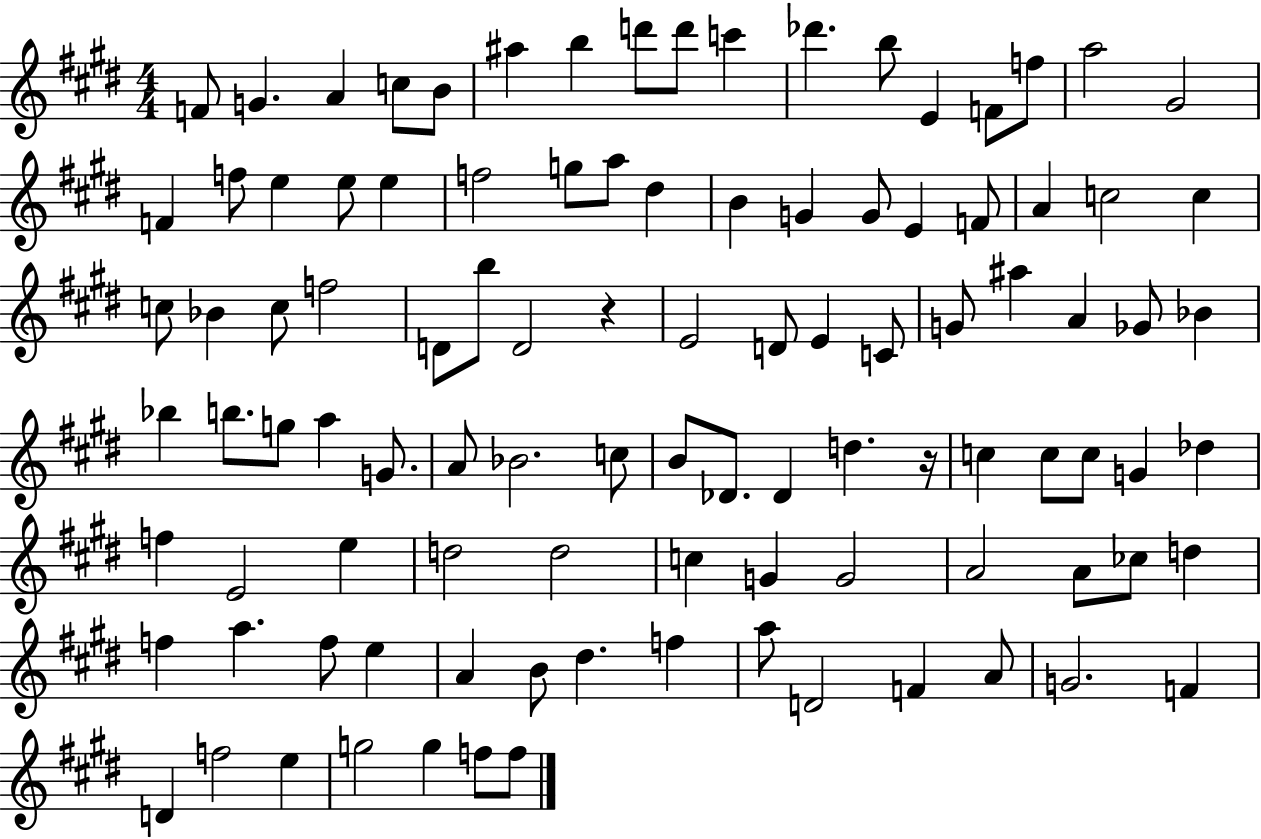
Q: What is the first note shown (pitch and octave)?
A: F4